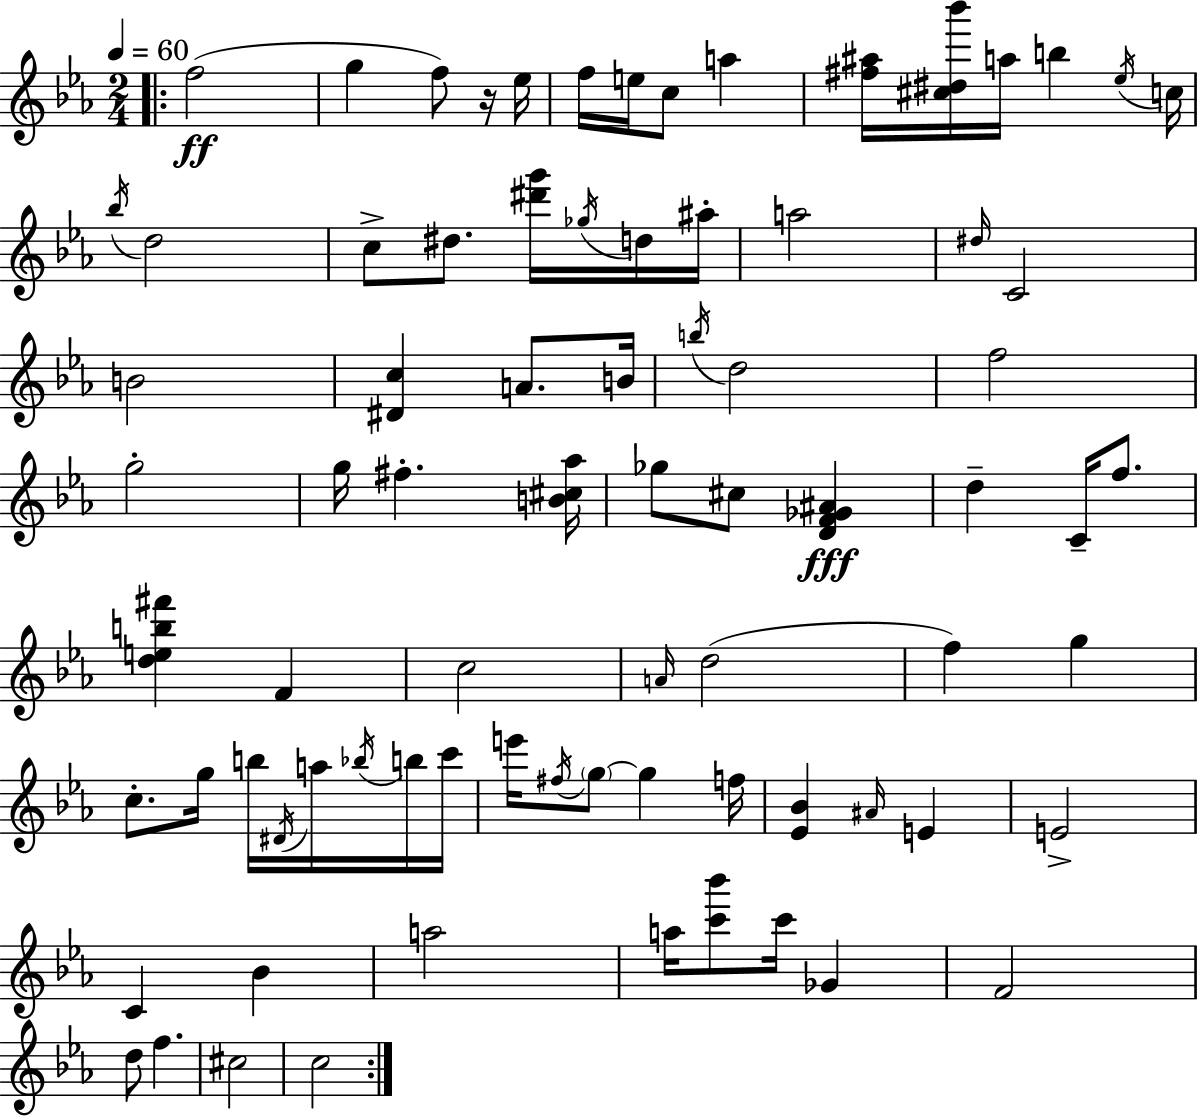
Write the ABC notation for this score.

X:1
T:
M:2/4
L:1/8
Q:1/4=60
K:Eb
|: (!ff!f4 | g2 f) z/2 e/2 | f/2 =e/2 c =a2 | [^f^a]/2 [^c^db']/2 =a/2 =b2 {/e/2} =c/2 |
{/b/2} d4 | !accent!c ^d3/2 [^d'g']/2 {/_g/2} =d/2 .^a/2 | =a4 | {^d/2} C4 |
=B4 | [^Dc]2 =A3/2 =B/2 | {/=b/2} d4 | f4 |
.g4 | g/2 .^f3 [=B^ca]/2 | _g ^c !fff![DF_G^A]2 | !tenuto!d2 !tenuto!C/2 f3/2 |
[d=e=b^f']2 =F2 | c4 | {=A/2} (d4 | f2) g2 |
.c3/2 g/2 =b/2 {/^D/2} =a/2 {/_b/2} =b/2 c'/2 | =e'/2 {/^f/2} g- g2 =f/2 | [EB]2 {^A/2} =E2 | !accent!=E4 |
C2 B2 | =a4 | =a/2 [c'b'] c'/2 _G2 | F4 |
d f3 | ^c4 | c4 :|